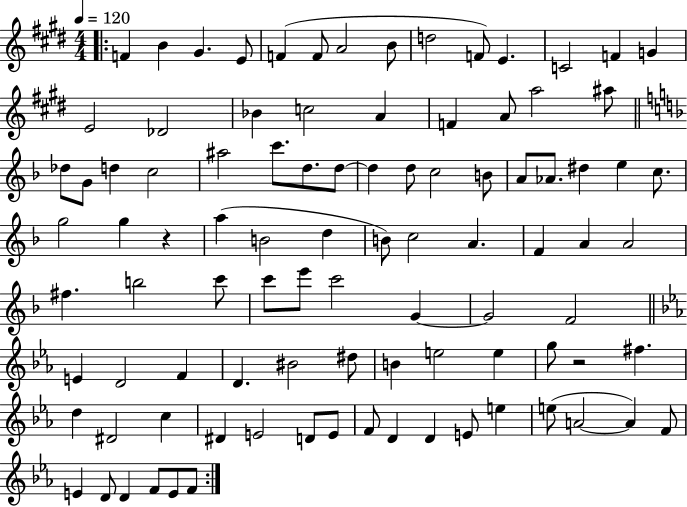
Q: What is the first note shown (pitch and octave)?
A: F4